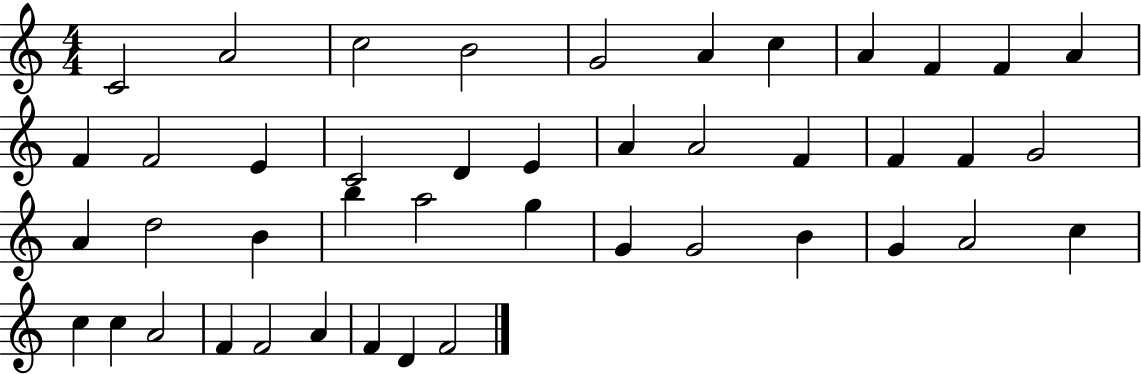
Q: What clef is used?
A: treble